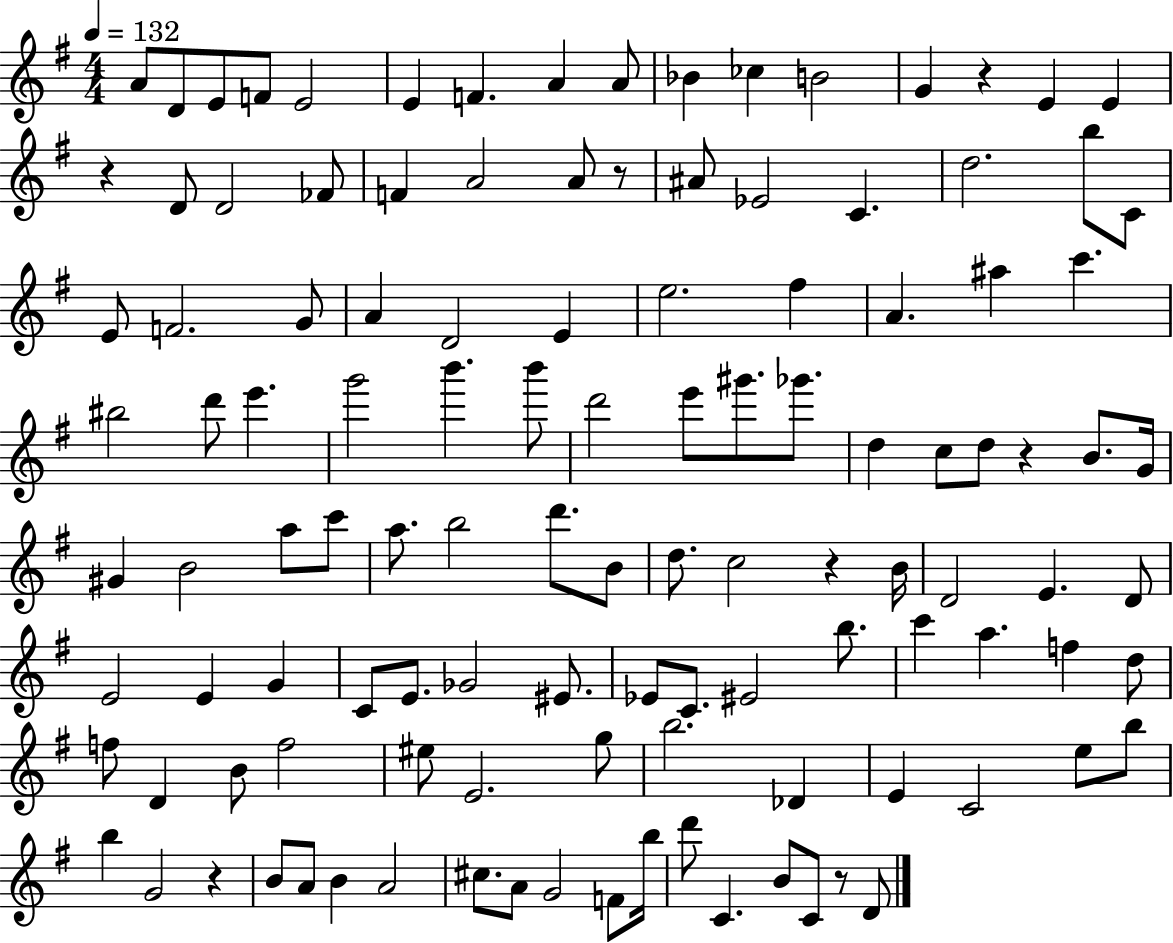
{
  \clef treble
  \numericTimeSignature
  \time 4/4
  \key g \major
  \tempo 4 = 132
  a'8 d'8 e'8 f'8 e'2 | e'4 f'4. a'4 a'8 | bes'4 ces''4 b'2 | g'4 r4 e'4 e'4 | \break r4 d'8 d'2 fes'8 | f'4 a'2 a'8 r8 | ais'8 ees'2 c'4. | d''2. b''8 c'8 | \break e'8 f'2. g'8 | a'4 d'2 e'4 | e''2. fis''4 | a'4. ais''4 c'''4. | \break bis''2 d'''8 e'''4. | g'''2 b'''4. b'''8 | d'''2 e'''8 gis'''8. ges'''8. | d''4 c''8 d''8 r4 b'8. g'16 | \break gis'4 b'2 a''8 c'''8 | a''8. b''2 d'''8. b'8 | d''8. c''2 r4 b'16 | d'2 e'4. d'8 | \break e'2 e'4 g'4 | c'8 e'8. ges'2 eis'8. | ees'8 c'8. eis'2 b''8. | c'''4 a''4. f''4 d''8 | \break f''8 d'4 b'8 f''2 | eis''8 e'2. g''8 | b''2. des'4 | e'4 c'2 e''8 b''8 | \break b''4 g'2 r4 | b'8 a'8 b'4 a'2 | cis''8. a'8 g'2 f'8 b''16 | d'''8 c'4. b'8 c'8 r8 d'8 | \break \bar "|."
}